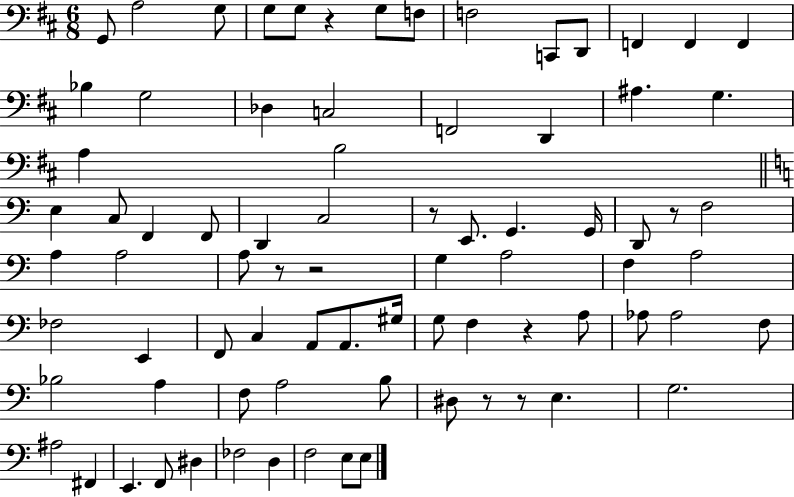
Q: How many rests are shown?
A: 8